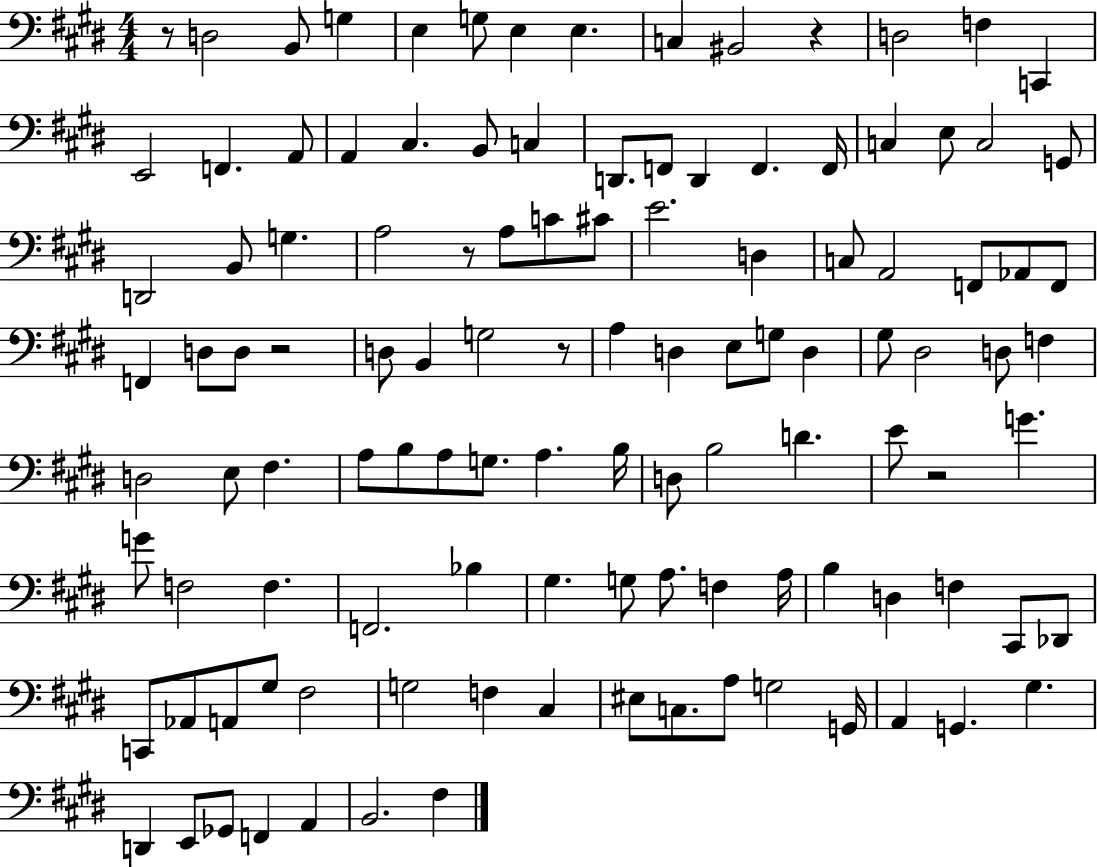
X:1
T:
M:4/4
L:1/8
K:E clef=bass
z =D,4 B,, =G,2 | E,2 =G, E,2 E,3 | =C,2 ^B,,4 z2 | =D,4 =F,2 =C,,2 |
E,,4 =F,,3 A,, | A,,2 C,3 B,, =C,2 | =D,,3/2 =F,, =D,,2 =F,,3 =F,,/2 | =C,2 E, =C,4 =G,, |
=D,,4 B,, =G,3 | A,4 z A, =C ^C | E6 =D,2 | =C, A,,4 =F,, _A,, =F,, |
=F,,2 =D, =D, z4 | =D, B,,2 =G,4 z | A,2 =D,2 E, =G, =D,2 | G, D,4 =D, =F,2 |
=D,4 E, F,3 | A, B, A, =G,3/2 A,3 B,/2 | =D, B,4 =D3 | E z4 =G3 |
=G =F,4 =F,3 | =F,,6 _B,2 | G,3 =G, A,3/2 =F,2 A,/2 | B,2 =D,2 =F,2 C,, _D,, |
=C,, _A,, =A,, G, F,4 | =G,4 =F,2 C,2 | ^E, =C,3/2 A, =G,4 =G,,/2 | A,,2 =G,,3 ^G,3 |
=D,,2 E,, _G,, =F,,2 A,,2 | B,,6 F,2 |]